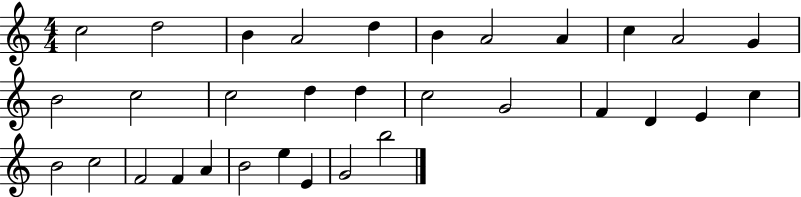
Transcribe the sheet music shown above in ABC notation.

X:1
T:
M:4/4
L:1/8
K:C
c4 d4 | B2 A4 d2 | B2 A4 A2 | c2 A4 G2 |
B4 c4 | c4 d2 d2 | c4 G4 | F2 D2 E2 c2 |
B4 c4 | F4 F2 A2 | B4 e2 E2 | G4 b4 |]